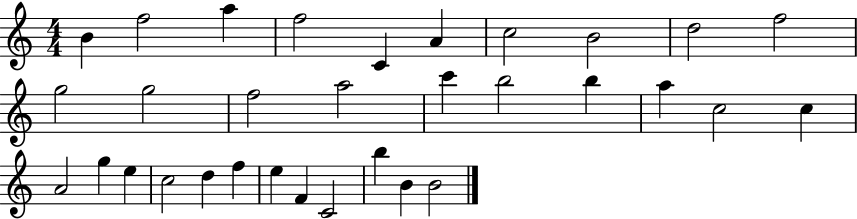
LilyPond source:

{
  \clef treble
  \numericTimeSignature
  \time 4/4
  \key c \major
  b'4 f''2 a''4 | f''2 c'4 a'4 | c''2 b'2 | d''2 f''2 | \break g''2 g''2 | f''2 a''2 | c'''4 b''2 b''4 | a''4 c''2 c''4 | \break a'2 g''4 e''4 | c''2 d''4 f''4 | e''4 f'4 c'2 | b''4 b'4 b'2 | \break \bar "|."
}